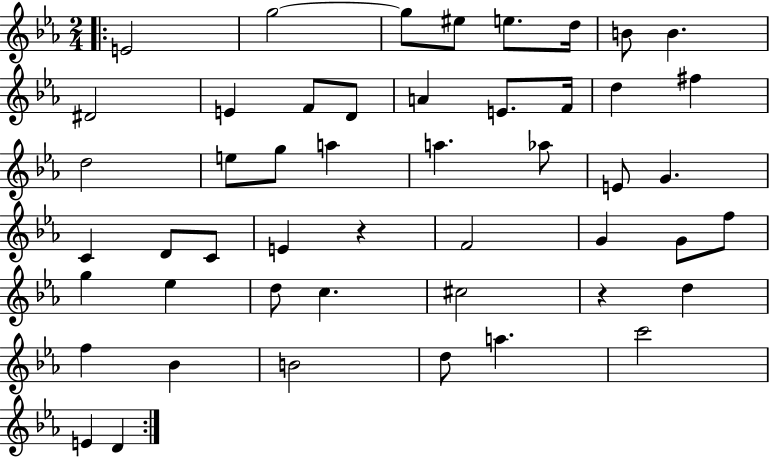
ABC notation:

X:1
T:
M:2/4
L:1/8
K:Eb
|: =E4 | g4- | g ^e =e3/2 d/2 | =B =B3 |
^D4 | =E2 F D | =A2 =E3/2 F/2 | d2 ^f2 |
d4 | =e g =a2 | =a3 _a | =E G3 |
C2 D C | =E2 z2 | F4 | G2 G f |
g2 e2 | d c3 | ^c4 | z2 d2 |
f2 B2 | =B4 | d =a3 | c'4 |
=E2 D2 :|